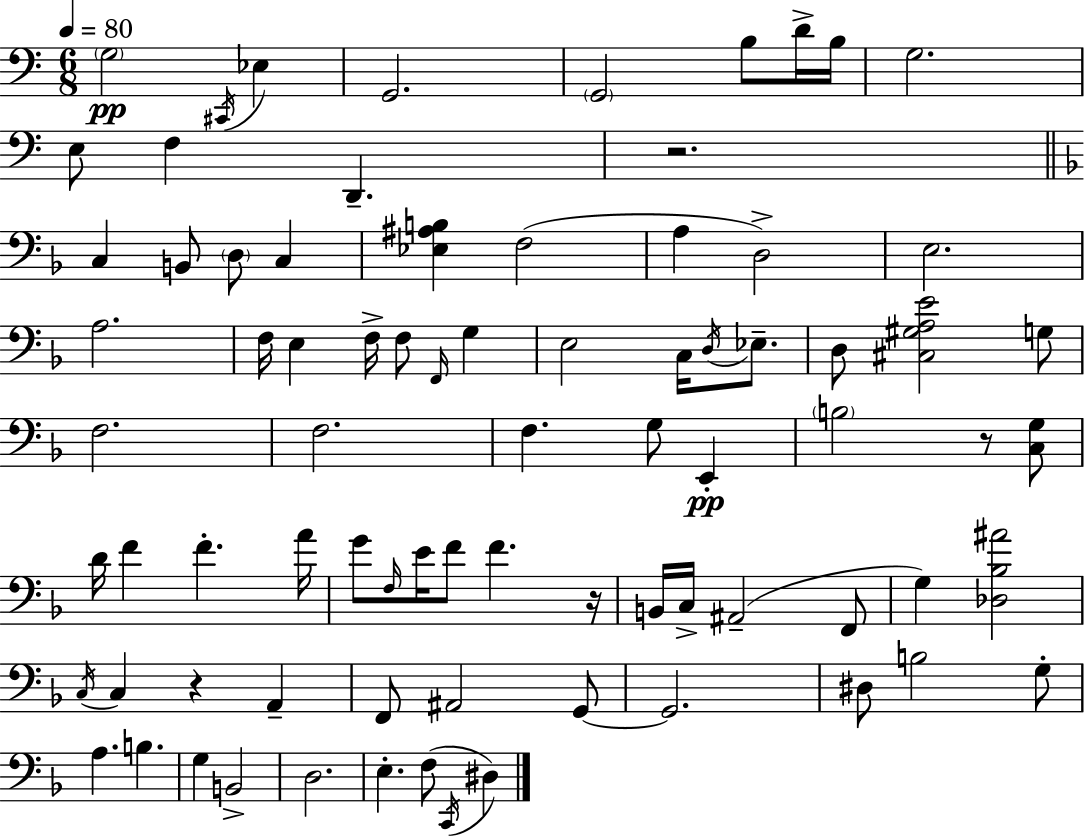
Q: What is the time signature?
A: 6/8